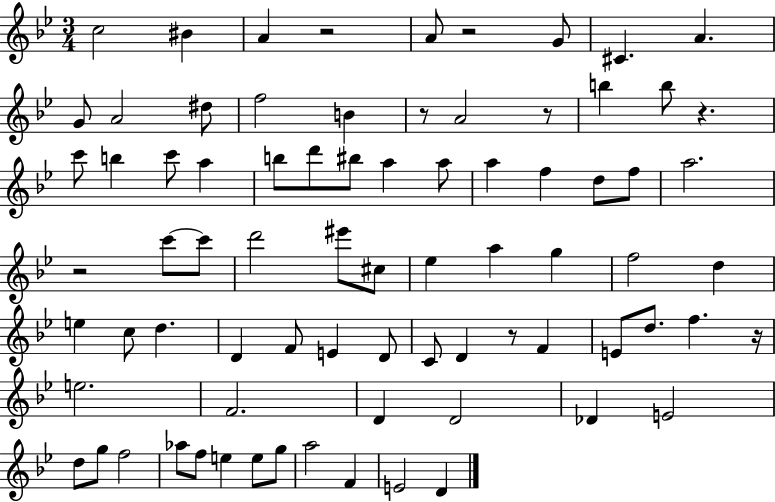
X:1
T:
M:3/4
L:1/8
K:Bb
c4 ^B2 | A2 z4 | A z4 G | ^C3 A3 |
G A4 ^d | f4 =B2 | z A4 z | =b2 =b z3 |
c' =b2 c' a2 | =b d' ^b a2 a | a2 f2 d f | a6 |
z4 c'- c' | d'4 ^e' ^c | e2 a2 g2 | f4 d2 |
=e2 c d3 | D2 F =E2 D | C D2 z F2 | =E d3/2 f3 z/2 |
=e6 | F6 | D2 D4 | _D2 =E4 |
d g f4 | _a f =e2 =e g | a4 F2 | =E4 D2 |]